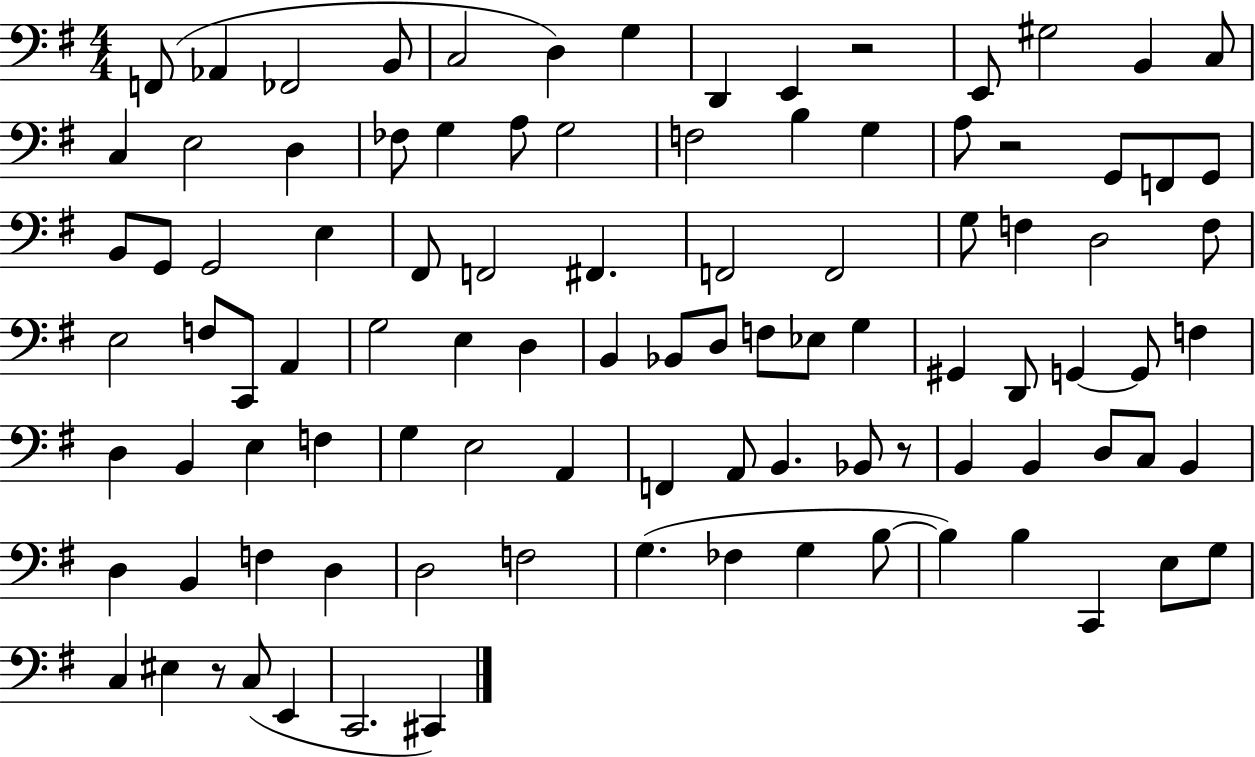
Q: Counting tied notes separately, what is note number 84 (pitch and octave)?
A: B3